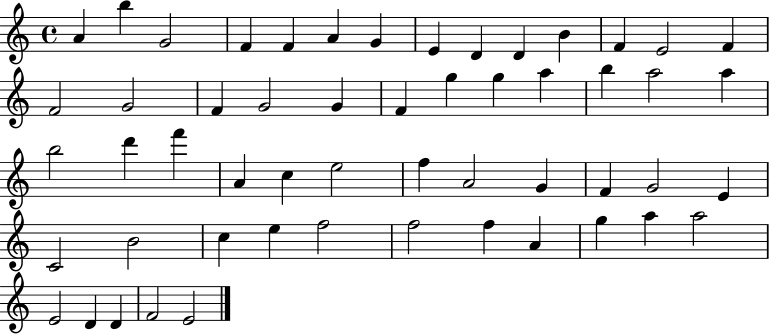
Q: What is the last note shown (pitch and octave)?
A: E4